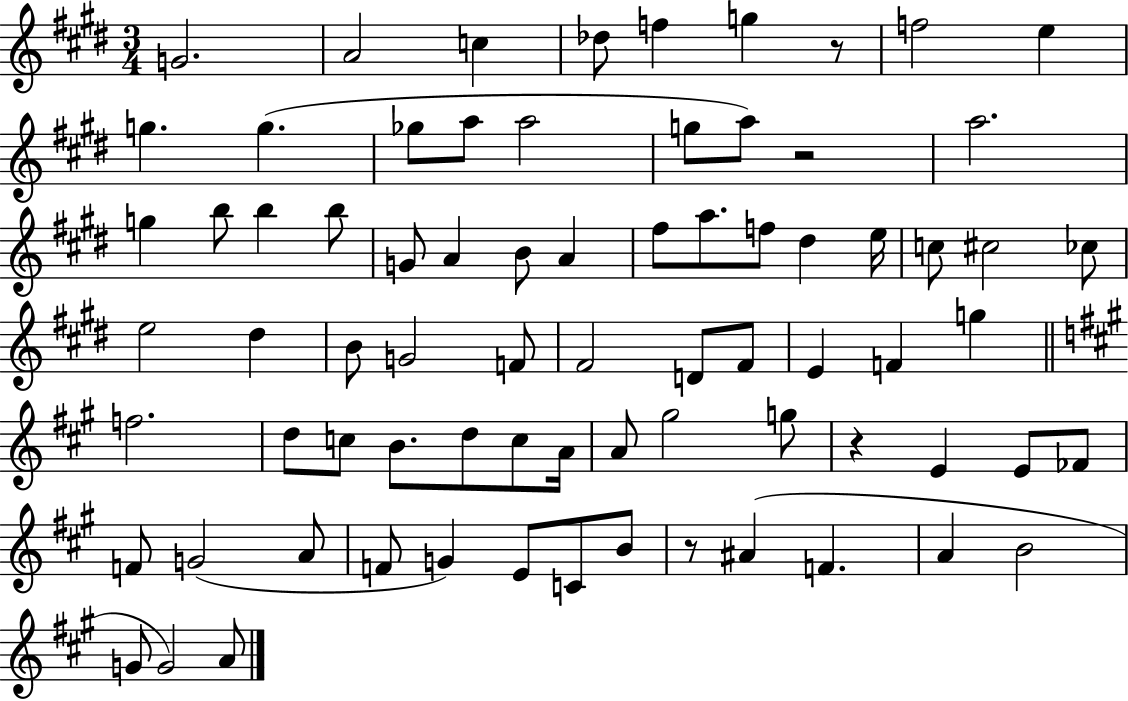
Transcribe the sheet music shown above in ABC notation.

X:1
T:
M:3/4
L:1/8
K:E
=G6 | A4 =c2 | _d =f2 =g2 z | =f4 e2 |
=g3 (=g3 | _g a a4 | =g a) z4 | a6 |
=g2 b b2 b | =G A2 B A2 | f a3/2 =f d2 e/2 | =c ^c4 _c |
e4 d2 | B =G4 =F | F4 =D F | E2 =F2 =g2 ||
K:A
=f6 | d =c B3/2 d =c A/2 | A g4 =g | z2 E2 E _F |
=F (=G4 A | =F =G2) E =C B | z (^A2 =F3 | A2 B4 |
=G =G4) A |]